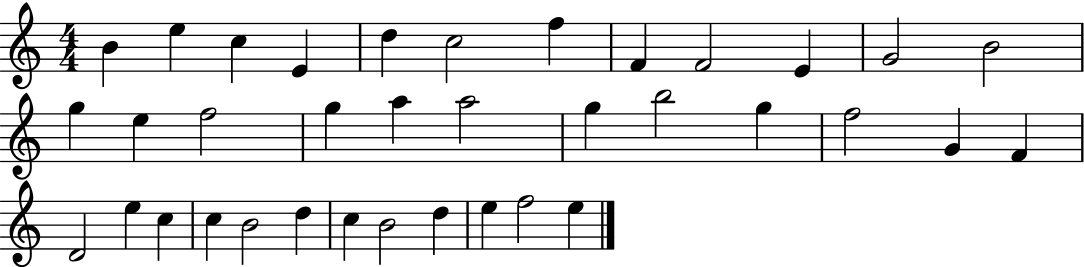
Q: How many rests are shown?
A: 0